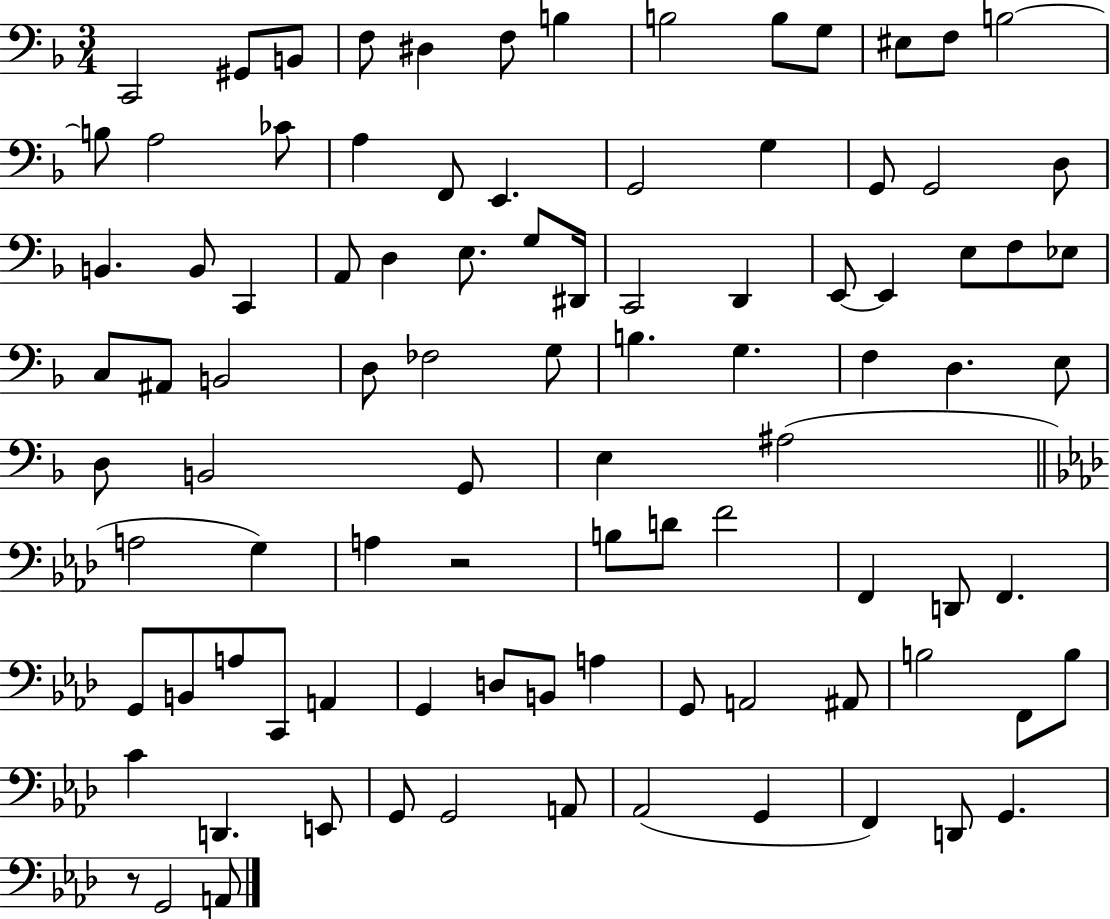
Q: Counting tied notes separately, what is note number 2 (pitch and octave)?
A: G#2